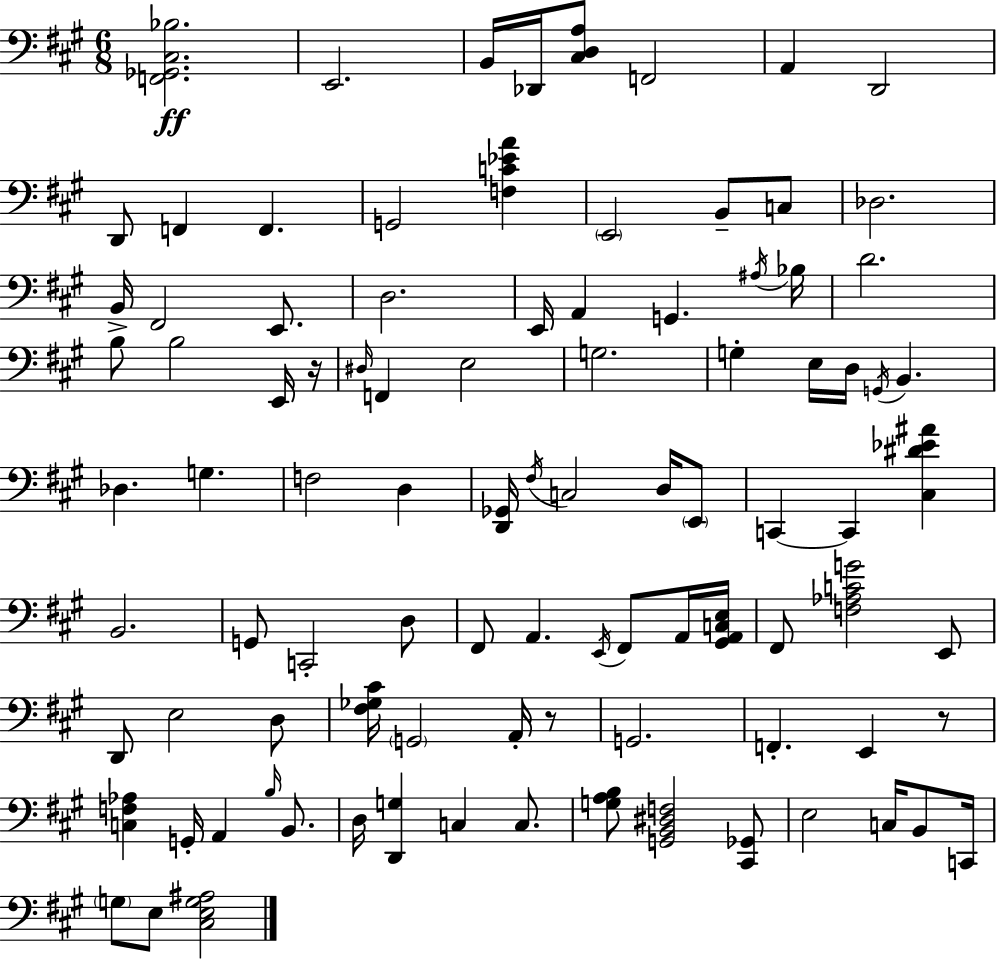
[F2,Gb2,C#3,Bb3]/h. E2/h. B2/s Db2/s [C#3,D3,A3]/e F2/h A2/q D2/h D2/e F2/q F2/q. G2/h [F3,C4,Eb4,A4]/q E2/h B2/e C3/e Db3/h. B2/s F#2/h E2/e. D3/h. E2/s A2/q G2/q. {A#3/s} Bb3/s D4/h. B3/e B3/h E2/s R/s {D#3/s} F2/q E3/h G3/h. G3/q E3/s D3/s {G2/s} B2/q. Db3/q. G3/q. F3/h D3/q [D2,Gb2]/s {F#3/s} C3/h D3/s E2/e C2/q C2/q [C#3,D#4,Eb4,A#4]/q B2/h. G2/e C2/h D3/e F#2/e A2/q. {E2/s} F#2/e A2/s [G#2,A2,C3,E3]/s F#2/e [F3,Ab3,C4,G4]/h E2/e D2/e E3/h D3/e [F#3,Gb3,C#4]/s G2/h A2/s R/e G2/h. F2/q. E2/q R/e [C3,F3,Ab3]/q G2/s A2/q {B3/s} B2/e. D3/s [D2,G3]/q C3/q C3/e. [G3,A3,B3]/e [G2,B2,D#3,F3]/h [C#2,Gb2]/e E3/h C3/s B2/e C2/s G3/e E3/e [C#3,E3,G3,A#3]/h